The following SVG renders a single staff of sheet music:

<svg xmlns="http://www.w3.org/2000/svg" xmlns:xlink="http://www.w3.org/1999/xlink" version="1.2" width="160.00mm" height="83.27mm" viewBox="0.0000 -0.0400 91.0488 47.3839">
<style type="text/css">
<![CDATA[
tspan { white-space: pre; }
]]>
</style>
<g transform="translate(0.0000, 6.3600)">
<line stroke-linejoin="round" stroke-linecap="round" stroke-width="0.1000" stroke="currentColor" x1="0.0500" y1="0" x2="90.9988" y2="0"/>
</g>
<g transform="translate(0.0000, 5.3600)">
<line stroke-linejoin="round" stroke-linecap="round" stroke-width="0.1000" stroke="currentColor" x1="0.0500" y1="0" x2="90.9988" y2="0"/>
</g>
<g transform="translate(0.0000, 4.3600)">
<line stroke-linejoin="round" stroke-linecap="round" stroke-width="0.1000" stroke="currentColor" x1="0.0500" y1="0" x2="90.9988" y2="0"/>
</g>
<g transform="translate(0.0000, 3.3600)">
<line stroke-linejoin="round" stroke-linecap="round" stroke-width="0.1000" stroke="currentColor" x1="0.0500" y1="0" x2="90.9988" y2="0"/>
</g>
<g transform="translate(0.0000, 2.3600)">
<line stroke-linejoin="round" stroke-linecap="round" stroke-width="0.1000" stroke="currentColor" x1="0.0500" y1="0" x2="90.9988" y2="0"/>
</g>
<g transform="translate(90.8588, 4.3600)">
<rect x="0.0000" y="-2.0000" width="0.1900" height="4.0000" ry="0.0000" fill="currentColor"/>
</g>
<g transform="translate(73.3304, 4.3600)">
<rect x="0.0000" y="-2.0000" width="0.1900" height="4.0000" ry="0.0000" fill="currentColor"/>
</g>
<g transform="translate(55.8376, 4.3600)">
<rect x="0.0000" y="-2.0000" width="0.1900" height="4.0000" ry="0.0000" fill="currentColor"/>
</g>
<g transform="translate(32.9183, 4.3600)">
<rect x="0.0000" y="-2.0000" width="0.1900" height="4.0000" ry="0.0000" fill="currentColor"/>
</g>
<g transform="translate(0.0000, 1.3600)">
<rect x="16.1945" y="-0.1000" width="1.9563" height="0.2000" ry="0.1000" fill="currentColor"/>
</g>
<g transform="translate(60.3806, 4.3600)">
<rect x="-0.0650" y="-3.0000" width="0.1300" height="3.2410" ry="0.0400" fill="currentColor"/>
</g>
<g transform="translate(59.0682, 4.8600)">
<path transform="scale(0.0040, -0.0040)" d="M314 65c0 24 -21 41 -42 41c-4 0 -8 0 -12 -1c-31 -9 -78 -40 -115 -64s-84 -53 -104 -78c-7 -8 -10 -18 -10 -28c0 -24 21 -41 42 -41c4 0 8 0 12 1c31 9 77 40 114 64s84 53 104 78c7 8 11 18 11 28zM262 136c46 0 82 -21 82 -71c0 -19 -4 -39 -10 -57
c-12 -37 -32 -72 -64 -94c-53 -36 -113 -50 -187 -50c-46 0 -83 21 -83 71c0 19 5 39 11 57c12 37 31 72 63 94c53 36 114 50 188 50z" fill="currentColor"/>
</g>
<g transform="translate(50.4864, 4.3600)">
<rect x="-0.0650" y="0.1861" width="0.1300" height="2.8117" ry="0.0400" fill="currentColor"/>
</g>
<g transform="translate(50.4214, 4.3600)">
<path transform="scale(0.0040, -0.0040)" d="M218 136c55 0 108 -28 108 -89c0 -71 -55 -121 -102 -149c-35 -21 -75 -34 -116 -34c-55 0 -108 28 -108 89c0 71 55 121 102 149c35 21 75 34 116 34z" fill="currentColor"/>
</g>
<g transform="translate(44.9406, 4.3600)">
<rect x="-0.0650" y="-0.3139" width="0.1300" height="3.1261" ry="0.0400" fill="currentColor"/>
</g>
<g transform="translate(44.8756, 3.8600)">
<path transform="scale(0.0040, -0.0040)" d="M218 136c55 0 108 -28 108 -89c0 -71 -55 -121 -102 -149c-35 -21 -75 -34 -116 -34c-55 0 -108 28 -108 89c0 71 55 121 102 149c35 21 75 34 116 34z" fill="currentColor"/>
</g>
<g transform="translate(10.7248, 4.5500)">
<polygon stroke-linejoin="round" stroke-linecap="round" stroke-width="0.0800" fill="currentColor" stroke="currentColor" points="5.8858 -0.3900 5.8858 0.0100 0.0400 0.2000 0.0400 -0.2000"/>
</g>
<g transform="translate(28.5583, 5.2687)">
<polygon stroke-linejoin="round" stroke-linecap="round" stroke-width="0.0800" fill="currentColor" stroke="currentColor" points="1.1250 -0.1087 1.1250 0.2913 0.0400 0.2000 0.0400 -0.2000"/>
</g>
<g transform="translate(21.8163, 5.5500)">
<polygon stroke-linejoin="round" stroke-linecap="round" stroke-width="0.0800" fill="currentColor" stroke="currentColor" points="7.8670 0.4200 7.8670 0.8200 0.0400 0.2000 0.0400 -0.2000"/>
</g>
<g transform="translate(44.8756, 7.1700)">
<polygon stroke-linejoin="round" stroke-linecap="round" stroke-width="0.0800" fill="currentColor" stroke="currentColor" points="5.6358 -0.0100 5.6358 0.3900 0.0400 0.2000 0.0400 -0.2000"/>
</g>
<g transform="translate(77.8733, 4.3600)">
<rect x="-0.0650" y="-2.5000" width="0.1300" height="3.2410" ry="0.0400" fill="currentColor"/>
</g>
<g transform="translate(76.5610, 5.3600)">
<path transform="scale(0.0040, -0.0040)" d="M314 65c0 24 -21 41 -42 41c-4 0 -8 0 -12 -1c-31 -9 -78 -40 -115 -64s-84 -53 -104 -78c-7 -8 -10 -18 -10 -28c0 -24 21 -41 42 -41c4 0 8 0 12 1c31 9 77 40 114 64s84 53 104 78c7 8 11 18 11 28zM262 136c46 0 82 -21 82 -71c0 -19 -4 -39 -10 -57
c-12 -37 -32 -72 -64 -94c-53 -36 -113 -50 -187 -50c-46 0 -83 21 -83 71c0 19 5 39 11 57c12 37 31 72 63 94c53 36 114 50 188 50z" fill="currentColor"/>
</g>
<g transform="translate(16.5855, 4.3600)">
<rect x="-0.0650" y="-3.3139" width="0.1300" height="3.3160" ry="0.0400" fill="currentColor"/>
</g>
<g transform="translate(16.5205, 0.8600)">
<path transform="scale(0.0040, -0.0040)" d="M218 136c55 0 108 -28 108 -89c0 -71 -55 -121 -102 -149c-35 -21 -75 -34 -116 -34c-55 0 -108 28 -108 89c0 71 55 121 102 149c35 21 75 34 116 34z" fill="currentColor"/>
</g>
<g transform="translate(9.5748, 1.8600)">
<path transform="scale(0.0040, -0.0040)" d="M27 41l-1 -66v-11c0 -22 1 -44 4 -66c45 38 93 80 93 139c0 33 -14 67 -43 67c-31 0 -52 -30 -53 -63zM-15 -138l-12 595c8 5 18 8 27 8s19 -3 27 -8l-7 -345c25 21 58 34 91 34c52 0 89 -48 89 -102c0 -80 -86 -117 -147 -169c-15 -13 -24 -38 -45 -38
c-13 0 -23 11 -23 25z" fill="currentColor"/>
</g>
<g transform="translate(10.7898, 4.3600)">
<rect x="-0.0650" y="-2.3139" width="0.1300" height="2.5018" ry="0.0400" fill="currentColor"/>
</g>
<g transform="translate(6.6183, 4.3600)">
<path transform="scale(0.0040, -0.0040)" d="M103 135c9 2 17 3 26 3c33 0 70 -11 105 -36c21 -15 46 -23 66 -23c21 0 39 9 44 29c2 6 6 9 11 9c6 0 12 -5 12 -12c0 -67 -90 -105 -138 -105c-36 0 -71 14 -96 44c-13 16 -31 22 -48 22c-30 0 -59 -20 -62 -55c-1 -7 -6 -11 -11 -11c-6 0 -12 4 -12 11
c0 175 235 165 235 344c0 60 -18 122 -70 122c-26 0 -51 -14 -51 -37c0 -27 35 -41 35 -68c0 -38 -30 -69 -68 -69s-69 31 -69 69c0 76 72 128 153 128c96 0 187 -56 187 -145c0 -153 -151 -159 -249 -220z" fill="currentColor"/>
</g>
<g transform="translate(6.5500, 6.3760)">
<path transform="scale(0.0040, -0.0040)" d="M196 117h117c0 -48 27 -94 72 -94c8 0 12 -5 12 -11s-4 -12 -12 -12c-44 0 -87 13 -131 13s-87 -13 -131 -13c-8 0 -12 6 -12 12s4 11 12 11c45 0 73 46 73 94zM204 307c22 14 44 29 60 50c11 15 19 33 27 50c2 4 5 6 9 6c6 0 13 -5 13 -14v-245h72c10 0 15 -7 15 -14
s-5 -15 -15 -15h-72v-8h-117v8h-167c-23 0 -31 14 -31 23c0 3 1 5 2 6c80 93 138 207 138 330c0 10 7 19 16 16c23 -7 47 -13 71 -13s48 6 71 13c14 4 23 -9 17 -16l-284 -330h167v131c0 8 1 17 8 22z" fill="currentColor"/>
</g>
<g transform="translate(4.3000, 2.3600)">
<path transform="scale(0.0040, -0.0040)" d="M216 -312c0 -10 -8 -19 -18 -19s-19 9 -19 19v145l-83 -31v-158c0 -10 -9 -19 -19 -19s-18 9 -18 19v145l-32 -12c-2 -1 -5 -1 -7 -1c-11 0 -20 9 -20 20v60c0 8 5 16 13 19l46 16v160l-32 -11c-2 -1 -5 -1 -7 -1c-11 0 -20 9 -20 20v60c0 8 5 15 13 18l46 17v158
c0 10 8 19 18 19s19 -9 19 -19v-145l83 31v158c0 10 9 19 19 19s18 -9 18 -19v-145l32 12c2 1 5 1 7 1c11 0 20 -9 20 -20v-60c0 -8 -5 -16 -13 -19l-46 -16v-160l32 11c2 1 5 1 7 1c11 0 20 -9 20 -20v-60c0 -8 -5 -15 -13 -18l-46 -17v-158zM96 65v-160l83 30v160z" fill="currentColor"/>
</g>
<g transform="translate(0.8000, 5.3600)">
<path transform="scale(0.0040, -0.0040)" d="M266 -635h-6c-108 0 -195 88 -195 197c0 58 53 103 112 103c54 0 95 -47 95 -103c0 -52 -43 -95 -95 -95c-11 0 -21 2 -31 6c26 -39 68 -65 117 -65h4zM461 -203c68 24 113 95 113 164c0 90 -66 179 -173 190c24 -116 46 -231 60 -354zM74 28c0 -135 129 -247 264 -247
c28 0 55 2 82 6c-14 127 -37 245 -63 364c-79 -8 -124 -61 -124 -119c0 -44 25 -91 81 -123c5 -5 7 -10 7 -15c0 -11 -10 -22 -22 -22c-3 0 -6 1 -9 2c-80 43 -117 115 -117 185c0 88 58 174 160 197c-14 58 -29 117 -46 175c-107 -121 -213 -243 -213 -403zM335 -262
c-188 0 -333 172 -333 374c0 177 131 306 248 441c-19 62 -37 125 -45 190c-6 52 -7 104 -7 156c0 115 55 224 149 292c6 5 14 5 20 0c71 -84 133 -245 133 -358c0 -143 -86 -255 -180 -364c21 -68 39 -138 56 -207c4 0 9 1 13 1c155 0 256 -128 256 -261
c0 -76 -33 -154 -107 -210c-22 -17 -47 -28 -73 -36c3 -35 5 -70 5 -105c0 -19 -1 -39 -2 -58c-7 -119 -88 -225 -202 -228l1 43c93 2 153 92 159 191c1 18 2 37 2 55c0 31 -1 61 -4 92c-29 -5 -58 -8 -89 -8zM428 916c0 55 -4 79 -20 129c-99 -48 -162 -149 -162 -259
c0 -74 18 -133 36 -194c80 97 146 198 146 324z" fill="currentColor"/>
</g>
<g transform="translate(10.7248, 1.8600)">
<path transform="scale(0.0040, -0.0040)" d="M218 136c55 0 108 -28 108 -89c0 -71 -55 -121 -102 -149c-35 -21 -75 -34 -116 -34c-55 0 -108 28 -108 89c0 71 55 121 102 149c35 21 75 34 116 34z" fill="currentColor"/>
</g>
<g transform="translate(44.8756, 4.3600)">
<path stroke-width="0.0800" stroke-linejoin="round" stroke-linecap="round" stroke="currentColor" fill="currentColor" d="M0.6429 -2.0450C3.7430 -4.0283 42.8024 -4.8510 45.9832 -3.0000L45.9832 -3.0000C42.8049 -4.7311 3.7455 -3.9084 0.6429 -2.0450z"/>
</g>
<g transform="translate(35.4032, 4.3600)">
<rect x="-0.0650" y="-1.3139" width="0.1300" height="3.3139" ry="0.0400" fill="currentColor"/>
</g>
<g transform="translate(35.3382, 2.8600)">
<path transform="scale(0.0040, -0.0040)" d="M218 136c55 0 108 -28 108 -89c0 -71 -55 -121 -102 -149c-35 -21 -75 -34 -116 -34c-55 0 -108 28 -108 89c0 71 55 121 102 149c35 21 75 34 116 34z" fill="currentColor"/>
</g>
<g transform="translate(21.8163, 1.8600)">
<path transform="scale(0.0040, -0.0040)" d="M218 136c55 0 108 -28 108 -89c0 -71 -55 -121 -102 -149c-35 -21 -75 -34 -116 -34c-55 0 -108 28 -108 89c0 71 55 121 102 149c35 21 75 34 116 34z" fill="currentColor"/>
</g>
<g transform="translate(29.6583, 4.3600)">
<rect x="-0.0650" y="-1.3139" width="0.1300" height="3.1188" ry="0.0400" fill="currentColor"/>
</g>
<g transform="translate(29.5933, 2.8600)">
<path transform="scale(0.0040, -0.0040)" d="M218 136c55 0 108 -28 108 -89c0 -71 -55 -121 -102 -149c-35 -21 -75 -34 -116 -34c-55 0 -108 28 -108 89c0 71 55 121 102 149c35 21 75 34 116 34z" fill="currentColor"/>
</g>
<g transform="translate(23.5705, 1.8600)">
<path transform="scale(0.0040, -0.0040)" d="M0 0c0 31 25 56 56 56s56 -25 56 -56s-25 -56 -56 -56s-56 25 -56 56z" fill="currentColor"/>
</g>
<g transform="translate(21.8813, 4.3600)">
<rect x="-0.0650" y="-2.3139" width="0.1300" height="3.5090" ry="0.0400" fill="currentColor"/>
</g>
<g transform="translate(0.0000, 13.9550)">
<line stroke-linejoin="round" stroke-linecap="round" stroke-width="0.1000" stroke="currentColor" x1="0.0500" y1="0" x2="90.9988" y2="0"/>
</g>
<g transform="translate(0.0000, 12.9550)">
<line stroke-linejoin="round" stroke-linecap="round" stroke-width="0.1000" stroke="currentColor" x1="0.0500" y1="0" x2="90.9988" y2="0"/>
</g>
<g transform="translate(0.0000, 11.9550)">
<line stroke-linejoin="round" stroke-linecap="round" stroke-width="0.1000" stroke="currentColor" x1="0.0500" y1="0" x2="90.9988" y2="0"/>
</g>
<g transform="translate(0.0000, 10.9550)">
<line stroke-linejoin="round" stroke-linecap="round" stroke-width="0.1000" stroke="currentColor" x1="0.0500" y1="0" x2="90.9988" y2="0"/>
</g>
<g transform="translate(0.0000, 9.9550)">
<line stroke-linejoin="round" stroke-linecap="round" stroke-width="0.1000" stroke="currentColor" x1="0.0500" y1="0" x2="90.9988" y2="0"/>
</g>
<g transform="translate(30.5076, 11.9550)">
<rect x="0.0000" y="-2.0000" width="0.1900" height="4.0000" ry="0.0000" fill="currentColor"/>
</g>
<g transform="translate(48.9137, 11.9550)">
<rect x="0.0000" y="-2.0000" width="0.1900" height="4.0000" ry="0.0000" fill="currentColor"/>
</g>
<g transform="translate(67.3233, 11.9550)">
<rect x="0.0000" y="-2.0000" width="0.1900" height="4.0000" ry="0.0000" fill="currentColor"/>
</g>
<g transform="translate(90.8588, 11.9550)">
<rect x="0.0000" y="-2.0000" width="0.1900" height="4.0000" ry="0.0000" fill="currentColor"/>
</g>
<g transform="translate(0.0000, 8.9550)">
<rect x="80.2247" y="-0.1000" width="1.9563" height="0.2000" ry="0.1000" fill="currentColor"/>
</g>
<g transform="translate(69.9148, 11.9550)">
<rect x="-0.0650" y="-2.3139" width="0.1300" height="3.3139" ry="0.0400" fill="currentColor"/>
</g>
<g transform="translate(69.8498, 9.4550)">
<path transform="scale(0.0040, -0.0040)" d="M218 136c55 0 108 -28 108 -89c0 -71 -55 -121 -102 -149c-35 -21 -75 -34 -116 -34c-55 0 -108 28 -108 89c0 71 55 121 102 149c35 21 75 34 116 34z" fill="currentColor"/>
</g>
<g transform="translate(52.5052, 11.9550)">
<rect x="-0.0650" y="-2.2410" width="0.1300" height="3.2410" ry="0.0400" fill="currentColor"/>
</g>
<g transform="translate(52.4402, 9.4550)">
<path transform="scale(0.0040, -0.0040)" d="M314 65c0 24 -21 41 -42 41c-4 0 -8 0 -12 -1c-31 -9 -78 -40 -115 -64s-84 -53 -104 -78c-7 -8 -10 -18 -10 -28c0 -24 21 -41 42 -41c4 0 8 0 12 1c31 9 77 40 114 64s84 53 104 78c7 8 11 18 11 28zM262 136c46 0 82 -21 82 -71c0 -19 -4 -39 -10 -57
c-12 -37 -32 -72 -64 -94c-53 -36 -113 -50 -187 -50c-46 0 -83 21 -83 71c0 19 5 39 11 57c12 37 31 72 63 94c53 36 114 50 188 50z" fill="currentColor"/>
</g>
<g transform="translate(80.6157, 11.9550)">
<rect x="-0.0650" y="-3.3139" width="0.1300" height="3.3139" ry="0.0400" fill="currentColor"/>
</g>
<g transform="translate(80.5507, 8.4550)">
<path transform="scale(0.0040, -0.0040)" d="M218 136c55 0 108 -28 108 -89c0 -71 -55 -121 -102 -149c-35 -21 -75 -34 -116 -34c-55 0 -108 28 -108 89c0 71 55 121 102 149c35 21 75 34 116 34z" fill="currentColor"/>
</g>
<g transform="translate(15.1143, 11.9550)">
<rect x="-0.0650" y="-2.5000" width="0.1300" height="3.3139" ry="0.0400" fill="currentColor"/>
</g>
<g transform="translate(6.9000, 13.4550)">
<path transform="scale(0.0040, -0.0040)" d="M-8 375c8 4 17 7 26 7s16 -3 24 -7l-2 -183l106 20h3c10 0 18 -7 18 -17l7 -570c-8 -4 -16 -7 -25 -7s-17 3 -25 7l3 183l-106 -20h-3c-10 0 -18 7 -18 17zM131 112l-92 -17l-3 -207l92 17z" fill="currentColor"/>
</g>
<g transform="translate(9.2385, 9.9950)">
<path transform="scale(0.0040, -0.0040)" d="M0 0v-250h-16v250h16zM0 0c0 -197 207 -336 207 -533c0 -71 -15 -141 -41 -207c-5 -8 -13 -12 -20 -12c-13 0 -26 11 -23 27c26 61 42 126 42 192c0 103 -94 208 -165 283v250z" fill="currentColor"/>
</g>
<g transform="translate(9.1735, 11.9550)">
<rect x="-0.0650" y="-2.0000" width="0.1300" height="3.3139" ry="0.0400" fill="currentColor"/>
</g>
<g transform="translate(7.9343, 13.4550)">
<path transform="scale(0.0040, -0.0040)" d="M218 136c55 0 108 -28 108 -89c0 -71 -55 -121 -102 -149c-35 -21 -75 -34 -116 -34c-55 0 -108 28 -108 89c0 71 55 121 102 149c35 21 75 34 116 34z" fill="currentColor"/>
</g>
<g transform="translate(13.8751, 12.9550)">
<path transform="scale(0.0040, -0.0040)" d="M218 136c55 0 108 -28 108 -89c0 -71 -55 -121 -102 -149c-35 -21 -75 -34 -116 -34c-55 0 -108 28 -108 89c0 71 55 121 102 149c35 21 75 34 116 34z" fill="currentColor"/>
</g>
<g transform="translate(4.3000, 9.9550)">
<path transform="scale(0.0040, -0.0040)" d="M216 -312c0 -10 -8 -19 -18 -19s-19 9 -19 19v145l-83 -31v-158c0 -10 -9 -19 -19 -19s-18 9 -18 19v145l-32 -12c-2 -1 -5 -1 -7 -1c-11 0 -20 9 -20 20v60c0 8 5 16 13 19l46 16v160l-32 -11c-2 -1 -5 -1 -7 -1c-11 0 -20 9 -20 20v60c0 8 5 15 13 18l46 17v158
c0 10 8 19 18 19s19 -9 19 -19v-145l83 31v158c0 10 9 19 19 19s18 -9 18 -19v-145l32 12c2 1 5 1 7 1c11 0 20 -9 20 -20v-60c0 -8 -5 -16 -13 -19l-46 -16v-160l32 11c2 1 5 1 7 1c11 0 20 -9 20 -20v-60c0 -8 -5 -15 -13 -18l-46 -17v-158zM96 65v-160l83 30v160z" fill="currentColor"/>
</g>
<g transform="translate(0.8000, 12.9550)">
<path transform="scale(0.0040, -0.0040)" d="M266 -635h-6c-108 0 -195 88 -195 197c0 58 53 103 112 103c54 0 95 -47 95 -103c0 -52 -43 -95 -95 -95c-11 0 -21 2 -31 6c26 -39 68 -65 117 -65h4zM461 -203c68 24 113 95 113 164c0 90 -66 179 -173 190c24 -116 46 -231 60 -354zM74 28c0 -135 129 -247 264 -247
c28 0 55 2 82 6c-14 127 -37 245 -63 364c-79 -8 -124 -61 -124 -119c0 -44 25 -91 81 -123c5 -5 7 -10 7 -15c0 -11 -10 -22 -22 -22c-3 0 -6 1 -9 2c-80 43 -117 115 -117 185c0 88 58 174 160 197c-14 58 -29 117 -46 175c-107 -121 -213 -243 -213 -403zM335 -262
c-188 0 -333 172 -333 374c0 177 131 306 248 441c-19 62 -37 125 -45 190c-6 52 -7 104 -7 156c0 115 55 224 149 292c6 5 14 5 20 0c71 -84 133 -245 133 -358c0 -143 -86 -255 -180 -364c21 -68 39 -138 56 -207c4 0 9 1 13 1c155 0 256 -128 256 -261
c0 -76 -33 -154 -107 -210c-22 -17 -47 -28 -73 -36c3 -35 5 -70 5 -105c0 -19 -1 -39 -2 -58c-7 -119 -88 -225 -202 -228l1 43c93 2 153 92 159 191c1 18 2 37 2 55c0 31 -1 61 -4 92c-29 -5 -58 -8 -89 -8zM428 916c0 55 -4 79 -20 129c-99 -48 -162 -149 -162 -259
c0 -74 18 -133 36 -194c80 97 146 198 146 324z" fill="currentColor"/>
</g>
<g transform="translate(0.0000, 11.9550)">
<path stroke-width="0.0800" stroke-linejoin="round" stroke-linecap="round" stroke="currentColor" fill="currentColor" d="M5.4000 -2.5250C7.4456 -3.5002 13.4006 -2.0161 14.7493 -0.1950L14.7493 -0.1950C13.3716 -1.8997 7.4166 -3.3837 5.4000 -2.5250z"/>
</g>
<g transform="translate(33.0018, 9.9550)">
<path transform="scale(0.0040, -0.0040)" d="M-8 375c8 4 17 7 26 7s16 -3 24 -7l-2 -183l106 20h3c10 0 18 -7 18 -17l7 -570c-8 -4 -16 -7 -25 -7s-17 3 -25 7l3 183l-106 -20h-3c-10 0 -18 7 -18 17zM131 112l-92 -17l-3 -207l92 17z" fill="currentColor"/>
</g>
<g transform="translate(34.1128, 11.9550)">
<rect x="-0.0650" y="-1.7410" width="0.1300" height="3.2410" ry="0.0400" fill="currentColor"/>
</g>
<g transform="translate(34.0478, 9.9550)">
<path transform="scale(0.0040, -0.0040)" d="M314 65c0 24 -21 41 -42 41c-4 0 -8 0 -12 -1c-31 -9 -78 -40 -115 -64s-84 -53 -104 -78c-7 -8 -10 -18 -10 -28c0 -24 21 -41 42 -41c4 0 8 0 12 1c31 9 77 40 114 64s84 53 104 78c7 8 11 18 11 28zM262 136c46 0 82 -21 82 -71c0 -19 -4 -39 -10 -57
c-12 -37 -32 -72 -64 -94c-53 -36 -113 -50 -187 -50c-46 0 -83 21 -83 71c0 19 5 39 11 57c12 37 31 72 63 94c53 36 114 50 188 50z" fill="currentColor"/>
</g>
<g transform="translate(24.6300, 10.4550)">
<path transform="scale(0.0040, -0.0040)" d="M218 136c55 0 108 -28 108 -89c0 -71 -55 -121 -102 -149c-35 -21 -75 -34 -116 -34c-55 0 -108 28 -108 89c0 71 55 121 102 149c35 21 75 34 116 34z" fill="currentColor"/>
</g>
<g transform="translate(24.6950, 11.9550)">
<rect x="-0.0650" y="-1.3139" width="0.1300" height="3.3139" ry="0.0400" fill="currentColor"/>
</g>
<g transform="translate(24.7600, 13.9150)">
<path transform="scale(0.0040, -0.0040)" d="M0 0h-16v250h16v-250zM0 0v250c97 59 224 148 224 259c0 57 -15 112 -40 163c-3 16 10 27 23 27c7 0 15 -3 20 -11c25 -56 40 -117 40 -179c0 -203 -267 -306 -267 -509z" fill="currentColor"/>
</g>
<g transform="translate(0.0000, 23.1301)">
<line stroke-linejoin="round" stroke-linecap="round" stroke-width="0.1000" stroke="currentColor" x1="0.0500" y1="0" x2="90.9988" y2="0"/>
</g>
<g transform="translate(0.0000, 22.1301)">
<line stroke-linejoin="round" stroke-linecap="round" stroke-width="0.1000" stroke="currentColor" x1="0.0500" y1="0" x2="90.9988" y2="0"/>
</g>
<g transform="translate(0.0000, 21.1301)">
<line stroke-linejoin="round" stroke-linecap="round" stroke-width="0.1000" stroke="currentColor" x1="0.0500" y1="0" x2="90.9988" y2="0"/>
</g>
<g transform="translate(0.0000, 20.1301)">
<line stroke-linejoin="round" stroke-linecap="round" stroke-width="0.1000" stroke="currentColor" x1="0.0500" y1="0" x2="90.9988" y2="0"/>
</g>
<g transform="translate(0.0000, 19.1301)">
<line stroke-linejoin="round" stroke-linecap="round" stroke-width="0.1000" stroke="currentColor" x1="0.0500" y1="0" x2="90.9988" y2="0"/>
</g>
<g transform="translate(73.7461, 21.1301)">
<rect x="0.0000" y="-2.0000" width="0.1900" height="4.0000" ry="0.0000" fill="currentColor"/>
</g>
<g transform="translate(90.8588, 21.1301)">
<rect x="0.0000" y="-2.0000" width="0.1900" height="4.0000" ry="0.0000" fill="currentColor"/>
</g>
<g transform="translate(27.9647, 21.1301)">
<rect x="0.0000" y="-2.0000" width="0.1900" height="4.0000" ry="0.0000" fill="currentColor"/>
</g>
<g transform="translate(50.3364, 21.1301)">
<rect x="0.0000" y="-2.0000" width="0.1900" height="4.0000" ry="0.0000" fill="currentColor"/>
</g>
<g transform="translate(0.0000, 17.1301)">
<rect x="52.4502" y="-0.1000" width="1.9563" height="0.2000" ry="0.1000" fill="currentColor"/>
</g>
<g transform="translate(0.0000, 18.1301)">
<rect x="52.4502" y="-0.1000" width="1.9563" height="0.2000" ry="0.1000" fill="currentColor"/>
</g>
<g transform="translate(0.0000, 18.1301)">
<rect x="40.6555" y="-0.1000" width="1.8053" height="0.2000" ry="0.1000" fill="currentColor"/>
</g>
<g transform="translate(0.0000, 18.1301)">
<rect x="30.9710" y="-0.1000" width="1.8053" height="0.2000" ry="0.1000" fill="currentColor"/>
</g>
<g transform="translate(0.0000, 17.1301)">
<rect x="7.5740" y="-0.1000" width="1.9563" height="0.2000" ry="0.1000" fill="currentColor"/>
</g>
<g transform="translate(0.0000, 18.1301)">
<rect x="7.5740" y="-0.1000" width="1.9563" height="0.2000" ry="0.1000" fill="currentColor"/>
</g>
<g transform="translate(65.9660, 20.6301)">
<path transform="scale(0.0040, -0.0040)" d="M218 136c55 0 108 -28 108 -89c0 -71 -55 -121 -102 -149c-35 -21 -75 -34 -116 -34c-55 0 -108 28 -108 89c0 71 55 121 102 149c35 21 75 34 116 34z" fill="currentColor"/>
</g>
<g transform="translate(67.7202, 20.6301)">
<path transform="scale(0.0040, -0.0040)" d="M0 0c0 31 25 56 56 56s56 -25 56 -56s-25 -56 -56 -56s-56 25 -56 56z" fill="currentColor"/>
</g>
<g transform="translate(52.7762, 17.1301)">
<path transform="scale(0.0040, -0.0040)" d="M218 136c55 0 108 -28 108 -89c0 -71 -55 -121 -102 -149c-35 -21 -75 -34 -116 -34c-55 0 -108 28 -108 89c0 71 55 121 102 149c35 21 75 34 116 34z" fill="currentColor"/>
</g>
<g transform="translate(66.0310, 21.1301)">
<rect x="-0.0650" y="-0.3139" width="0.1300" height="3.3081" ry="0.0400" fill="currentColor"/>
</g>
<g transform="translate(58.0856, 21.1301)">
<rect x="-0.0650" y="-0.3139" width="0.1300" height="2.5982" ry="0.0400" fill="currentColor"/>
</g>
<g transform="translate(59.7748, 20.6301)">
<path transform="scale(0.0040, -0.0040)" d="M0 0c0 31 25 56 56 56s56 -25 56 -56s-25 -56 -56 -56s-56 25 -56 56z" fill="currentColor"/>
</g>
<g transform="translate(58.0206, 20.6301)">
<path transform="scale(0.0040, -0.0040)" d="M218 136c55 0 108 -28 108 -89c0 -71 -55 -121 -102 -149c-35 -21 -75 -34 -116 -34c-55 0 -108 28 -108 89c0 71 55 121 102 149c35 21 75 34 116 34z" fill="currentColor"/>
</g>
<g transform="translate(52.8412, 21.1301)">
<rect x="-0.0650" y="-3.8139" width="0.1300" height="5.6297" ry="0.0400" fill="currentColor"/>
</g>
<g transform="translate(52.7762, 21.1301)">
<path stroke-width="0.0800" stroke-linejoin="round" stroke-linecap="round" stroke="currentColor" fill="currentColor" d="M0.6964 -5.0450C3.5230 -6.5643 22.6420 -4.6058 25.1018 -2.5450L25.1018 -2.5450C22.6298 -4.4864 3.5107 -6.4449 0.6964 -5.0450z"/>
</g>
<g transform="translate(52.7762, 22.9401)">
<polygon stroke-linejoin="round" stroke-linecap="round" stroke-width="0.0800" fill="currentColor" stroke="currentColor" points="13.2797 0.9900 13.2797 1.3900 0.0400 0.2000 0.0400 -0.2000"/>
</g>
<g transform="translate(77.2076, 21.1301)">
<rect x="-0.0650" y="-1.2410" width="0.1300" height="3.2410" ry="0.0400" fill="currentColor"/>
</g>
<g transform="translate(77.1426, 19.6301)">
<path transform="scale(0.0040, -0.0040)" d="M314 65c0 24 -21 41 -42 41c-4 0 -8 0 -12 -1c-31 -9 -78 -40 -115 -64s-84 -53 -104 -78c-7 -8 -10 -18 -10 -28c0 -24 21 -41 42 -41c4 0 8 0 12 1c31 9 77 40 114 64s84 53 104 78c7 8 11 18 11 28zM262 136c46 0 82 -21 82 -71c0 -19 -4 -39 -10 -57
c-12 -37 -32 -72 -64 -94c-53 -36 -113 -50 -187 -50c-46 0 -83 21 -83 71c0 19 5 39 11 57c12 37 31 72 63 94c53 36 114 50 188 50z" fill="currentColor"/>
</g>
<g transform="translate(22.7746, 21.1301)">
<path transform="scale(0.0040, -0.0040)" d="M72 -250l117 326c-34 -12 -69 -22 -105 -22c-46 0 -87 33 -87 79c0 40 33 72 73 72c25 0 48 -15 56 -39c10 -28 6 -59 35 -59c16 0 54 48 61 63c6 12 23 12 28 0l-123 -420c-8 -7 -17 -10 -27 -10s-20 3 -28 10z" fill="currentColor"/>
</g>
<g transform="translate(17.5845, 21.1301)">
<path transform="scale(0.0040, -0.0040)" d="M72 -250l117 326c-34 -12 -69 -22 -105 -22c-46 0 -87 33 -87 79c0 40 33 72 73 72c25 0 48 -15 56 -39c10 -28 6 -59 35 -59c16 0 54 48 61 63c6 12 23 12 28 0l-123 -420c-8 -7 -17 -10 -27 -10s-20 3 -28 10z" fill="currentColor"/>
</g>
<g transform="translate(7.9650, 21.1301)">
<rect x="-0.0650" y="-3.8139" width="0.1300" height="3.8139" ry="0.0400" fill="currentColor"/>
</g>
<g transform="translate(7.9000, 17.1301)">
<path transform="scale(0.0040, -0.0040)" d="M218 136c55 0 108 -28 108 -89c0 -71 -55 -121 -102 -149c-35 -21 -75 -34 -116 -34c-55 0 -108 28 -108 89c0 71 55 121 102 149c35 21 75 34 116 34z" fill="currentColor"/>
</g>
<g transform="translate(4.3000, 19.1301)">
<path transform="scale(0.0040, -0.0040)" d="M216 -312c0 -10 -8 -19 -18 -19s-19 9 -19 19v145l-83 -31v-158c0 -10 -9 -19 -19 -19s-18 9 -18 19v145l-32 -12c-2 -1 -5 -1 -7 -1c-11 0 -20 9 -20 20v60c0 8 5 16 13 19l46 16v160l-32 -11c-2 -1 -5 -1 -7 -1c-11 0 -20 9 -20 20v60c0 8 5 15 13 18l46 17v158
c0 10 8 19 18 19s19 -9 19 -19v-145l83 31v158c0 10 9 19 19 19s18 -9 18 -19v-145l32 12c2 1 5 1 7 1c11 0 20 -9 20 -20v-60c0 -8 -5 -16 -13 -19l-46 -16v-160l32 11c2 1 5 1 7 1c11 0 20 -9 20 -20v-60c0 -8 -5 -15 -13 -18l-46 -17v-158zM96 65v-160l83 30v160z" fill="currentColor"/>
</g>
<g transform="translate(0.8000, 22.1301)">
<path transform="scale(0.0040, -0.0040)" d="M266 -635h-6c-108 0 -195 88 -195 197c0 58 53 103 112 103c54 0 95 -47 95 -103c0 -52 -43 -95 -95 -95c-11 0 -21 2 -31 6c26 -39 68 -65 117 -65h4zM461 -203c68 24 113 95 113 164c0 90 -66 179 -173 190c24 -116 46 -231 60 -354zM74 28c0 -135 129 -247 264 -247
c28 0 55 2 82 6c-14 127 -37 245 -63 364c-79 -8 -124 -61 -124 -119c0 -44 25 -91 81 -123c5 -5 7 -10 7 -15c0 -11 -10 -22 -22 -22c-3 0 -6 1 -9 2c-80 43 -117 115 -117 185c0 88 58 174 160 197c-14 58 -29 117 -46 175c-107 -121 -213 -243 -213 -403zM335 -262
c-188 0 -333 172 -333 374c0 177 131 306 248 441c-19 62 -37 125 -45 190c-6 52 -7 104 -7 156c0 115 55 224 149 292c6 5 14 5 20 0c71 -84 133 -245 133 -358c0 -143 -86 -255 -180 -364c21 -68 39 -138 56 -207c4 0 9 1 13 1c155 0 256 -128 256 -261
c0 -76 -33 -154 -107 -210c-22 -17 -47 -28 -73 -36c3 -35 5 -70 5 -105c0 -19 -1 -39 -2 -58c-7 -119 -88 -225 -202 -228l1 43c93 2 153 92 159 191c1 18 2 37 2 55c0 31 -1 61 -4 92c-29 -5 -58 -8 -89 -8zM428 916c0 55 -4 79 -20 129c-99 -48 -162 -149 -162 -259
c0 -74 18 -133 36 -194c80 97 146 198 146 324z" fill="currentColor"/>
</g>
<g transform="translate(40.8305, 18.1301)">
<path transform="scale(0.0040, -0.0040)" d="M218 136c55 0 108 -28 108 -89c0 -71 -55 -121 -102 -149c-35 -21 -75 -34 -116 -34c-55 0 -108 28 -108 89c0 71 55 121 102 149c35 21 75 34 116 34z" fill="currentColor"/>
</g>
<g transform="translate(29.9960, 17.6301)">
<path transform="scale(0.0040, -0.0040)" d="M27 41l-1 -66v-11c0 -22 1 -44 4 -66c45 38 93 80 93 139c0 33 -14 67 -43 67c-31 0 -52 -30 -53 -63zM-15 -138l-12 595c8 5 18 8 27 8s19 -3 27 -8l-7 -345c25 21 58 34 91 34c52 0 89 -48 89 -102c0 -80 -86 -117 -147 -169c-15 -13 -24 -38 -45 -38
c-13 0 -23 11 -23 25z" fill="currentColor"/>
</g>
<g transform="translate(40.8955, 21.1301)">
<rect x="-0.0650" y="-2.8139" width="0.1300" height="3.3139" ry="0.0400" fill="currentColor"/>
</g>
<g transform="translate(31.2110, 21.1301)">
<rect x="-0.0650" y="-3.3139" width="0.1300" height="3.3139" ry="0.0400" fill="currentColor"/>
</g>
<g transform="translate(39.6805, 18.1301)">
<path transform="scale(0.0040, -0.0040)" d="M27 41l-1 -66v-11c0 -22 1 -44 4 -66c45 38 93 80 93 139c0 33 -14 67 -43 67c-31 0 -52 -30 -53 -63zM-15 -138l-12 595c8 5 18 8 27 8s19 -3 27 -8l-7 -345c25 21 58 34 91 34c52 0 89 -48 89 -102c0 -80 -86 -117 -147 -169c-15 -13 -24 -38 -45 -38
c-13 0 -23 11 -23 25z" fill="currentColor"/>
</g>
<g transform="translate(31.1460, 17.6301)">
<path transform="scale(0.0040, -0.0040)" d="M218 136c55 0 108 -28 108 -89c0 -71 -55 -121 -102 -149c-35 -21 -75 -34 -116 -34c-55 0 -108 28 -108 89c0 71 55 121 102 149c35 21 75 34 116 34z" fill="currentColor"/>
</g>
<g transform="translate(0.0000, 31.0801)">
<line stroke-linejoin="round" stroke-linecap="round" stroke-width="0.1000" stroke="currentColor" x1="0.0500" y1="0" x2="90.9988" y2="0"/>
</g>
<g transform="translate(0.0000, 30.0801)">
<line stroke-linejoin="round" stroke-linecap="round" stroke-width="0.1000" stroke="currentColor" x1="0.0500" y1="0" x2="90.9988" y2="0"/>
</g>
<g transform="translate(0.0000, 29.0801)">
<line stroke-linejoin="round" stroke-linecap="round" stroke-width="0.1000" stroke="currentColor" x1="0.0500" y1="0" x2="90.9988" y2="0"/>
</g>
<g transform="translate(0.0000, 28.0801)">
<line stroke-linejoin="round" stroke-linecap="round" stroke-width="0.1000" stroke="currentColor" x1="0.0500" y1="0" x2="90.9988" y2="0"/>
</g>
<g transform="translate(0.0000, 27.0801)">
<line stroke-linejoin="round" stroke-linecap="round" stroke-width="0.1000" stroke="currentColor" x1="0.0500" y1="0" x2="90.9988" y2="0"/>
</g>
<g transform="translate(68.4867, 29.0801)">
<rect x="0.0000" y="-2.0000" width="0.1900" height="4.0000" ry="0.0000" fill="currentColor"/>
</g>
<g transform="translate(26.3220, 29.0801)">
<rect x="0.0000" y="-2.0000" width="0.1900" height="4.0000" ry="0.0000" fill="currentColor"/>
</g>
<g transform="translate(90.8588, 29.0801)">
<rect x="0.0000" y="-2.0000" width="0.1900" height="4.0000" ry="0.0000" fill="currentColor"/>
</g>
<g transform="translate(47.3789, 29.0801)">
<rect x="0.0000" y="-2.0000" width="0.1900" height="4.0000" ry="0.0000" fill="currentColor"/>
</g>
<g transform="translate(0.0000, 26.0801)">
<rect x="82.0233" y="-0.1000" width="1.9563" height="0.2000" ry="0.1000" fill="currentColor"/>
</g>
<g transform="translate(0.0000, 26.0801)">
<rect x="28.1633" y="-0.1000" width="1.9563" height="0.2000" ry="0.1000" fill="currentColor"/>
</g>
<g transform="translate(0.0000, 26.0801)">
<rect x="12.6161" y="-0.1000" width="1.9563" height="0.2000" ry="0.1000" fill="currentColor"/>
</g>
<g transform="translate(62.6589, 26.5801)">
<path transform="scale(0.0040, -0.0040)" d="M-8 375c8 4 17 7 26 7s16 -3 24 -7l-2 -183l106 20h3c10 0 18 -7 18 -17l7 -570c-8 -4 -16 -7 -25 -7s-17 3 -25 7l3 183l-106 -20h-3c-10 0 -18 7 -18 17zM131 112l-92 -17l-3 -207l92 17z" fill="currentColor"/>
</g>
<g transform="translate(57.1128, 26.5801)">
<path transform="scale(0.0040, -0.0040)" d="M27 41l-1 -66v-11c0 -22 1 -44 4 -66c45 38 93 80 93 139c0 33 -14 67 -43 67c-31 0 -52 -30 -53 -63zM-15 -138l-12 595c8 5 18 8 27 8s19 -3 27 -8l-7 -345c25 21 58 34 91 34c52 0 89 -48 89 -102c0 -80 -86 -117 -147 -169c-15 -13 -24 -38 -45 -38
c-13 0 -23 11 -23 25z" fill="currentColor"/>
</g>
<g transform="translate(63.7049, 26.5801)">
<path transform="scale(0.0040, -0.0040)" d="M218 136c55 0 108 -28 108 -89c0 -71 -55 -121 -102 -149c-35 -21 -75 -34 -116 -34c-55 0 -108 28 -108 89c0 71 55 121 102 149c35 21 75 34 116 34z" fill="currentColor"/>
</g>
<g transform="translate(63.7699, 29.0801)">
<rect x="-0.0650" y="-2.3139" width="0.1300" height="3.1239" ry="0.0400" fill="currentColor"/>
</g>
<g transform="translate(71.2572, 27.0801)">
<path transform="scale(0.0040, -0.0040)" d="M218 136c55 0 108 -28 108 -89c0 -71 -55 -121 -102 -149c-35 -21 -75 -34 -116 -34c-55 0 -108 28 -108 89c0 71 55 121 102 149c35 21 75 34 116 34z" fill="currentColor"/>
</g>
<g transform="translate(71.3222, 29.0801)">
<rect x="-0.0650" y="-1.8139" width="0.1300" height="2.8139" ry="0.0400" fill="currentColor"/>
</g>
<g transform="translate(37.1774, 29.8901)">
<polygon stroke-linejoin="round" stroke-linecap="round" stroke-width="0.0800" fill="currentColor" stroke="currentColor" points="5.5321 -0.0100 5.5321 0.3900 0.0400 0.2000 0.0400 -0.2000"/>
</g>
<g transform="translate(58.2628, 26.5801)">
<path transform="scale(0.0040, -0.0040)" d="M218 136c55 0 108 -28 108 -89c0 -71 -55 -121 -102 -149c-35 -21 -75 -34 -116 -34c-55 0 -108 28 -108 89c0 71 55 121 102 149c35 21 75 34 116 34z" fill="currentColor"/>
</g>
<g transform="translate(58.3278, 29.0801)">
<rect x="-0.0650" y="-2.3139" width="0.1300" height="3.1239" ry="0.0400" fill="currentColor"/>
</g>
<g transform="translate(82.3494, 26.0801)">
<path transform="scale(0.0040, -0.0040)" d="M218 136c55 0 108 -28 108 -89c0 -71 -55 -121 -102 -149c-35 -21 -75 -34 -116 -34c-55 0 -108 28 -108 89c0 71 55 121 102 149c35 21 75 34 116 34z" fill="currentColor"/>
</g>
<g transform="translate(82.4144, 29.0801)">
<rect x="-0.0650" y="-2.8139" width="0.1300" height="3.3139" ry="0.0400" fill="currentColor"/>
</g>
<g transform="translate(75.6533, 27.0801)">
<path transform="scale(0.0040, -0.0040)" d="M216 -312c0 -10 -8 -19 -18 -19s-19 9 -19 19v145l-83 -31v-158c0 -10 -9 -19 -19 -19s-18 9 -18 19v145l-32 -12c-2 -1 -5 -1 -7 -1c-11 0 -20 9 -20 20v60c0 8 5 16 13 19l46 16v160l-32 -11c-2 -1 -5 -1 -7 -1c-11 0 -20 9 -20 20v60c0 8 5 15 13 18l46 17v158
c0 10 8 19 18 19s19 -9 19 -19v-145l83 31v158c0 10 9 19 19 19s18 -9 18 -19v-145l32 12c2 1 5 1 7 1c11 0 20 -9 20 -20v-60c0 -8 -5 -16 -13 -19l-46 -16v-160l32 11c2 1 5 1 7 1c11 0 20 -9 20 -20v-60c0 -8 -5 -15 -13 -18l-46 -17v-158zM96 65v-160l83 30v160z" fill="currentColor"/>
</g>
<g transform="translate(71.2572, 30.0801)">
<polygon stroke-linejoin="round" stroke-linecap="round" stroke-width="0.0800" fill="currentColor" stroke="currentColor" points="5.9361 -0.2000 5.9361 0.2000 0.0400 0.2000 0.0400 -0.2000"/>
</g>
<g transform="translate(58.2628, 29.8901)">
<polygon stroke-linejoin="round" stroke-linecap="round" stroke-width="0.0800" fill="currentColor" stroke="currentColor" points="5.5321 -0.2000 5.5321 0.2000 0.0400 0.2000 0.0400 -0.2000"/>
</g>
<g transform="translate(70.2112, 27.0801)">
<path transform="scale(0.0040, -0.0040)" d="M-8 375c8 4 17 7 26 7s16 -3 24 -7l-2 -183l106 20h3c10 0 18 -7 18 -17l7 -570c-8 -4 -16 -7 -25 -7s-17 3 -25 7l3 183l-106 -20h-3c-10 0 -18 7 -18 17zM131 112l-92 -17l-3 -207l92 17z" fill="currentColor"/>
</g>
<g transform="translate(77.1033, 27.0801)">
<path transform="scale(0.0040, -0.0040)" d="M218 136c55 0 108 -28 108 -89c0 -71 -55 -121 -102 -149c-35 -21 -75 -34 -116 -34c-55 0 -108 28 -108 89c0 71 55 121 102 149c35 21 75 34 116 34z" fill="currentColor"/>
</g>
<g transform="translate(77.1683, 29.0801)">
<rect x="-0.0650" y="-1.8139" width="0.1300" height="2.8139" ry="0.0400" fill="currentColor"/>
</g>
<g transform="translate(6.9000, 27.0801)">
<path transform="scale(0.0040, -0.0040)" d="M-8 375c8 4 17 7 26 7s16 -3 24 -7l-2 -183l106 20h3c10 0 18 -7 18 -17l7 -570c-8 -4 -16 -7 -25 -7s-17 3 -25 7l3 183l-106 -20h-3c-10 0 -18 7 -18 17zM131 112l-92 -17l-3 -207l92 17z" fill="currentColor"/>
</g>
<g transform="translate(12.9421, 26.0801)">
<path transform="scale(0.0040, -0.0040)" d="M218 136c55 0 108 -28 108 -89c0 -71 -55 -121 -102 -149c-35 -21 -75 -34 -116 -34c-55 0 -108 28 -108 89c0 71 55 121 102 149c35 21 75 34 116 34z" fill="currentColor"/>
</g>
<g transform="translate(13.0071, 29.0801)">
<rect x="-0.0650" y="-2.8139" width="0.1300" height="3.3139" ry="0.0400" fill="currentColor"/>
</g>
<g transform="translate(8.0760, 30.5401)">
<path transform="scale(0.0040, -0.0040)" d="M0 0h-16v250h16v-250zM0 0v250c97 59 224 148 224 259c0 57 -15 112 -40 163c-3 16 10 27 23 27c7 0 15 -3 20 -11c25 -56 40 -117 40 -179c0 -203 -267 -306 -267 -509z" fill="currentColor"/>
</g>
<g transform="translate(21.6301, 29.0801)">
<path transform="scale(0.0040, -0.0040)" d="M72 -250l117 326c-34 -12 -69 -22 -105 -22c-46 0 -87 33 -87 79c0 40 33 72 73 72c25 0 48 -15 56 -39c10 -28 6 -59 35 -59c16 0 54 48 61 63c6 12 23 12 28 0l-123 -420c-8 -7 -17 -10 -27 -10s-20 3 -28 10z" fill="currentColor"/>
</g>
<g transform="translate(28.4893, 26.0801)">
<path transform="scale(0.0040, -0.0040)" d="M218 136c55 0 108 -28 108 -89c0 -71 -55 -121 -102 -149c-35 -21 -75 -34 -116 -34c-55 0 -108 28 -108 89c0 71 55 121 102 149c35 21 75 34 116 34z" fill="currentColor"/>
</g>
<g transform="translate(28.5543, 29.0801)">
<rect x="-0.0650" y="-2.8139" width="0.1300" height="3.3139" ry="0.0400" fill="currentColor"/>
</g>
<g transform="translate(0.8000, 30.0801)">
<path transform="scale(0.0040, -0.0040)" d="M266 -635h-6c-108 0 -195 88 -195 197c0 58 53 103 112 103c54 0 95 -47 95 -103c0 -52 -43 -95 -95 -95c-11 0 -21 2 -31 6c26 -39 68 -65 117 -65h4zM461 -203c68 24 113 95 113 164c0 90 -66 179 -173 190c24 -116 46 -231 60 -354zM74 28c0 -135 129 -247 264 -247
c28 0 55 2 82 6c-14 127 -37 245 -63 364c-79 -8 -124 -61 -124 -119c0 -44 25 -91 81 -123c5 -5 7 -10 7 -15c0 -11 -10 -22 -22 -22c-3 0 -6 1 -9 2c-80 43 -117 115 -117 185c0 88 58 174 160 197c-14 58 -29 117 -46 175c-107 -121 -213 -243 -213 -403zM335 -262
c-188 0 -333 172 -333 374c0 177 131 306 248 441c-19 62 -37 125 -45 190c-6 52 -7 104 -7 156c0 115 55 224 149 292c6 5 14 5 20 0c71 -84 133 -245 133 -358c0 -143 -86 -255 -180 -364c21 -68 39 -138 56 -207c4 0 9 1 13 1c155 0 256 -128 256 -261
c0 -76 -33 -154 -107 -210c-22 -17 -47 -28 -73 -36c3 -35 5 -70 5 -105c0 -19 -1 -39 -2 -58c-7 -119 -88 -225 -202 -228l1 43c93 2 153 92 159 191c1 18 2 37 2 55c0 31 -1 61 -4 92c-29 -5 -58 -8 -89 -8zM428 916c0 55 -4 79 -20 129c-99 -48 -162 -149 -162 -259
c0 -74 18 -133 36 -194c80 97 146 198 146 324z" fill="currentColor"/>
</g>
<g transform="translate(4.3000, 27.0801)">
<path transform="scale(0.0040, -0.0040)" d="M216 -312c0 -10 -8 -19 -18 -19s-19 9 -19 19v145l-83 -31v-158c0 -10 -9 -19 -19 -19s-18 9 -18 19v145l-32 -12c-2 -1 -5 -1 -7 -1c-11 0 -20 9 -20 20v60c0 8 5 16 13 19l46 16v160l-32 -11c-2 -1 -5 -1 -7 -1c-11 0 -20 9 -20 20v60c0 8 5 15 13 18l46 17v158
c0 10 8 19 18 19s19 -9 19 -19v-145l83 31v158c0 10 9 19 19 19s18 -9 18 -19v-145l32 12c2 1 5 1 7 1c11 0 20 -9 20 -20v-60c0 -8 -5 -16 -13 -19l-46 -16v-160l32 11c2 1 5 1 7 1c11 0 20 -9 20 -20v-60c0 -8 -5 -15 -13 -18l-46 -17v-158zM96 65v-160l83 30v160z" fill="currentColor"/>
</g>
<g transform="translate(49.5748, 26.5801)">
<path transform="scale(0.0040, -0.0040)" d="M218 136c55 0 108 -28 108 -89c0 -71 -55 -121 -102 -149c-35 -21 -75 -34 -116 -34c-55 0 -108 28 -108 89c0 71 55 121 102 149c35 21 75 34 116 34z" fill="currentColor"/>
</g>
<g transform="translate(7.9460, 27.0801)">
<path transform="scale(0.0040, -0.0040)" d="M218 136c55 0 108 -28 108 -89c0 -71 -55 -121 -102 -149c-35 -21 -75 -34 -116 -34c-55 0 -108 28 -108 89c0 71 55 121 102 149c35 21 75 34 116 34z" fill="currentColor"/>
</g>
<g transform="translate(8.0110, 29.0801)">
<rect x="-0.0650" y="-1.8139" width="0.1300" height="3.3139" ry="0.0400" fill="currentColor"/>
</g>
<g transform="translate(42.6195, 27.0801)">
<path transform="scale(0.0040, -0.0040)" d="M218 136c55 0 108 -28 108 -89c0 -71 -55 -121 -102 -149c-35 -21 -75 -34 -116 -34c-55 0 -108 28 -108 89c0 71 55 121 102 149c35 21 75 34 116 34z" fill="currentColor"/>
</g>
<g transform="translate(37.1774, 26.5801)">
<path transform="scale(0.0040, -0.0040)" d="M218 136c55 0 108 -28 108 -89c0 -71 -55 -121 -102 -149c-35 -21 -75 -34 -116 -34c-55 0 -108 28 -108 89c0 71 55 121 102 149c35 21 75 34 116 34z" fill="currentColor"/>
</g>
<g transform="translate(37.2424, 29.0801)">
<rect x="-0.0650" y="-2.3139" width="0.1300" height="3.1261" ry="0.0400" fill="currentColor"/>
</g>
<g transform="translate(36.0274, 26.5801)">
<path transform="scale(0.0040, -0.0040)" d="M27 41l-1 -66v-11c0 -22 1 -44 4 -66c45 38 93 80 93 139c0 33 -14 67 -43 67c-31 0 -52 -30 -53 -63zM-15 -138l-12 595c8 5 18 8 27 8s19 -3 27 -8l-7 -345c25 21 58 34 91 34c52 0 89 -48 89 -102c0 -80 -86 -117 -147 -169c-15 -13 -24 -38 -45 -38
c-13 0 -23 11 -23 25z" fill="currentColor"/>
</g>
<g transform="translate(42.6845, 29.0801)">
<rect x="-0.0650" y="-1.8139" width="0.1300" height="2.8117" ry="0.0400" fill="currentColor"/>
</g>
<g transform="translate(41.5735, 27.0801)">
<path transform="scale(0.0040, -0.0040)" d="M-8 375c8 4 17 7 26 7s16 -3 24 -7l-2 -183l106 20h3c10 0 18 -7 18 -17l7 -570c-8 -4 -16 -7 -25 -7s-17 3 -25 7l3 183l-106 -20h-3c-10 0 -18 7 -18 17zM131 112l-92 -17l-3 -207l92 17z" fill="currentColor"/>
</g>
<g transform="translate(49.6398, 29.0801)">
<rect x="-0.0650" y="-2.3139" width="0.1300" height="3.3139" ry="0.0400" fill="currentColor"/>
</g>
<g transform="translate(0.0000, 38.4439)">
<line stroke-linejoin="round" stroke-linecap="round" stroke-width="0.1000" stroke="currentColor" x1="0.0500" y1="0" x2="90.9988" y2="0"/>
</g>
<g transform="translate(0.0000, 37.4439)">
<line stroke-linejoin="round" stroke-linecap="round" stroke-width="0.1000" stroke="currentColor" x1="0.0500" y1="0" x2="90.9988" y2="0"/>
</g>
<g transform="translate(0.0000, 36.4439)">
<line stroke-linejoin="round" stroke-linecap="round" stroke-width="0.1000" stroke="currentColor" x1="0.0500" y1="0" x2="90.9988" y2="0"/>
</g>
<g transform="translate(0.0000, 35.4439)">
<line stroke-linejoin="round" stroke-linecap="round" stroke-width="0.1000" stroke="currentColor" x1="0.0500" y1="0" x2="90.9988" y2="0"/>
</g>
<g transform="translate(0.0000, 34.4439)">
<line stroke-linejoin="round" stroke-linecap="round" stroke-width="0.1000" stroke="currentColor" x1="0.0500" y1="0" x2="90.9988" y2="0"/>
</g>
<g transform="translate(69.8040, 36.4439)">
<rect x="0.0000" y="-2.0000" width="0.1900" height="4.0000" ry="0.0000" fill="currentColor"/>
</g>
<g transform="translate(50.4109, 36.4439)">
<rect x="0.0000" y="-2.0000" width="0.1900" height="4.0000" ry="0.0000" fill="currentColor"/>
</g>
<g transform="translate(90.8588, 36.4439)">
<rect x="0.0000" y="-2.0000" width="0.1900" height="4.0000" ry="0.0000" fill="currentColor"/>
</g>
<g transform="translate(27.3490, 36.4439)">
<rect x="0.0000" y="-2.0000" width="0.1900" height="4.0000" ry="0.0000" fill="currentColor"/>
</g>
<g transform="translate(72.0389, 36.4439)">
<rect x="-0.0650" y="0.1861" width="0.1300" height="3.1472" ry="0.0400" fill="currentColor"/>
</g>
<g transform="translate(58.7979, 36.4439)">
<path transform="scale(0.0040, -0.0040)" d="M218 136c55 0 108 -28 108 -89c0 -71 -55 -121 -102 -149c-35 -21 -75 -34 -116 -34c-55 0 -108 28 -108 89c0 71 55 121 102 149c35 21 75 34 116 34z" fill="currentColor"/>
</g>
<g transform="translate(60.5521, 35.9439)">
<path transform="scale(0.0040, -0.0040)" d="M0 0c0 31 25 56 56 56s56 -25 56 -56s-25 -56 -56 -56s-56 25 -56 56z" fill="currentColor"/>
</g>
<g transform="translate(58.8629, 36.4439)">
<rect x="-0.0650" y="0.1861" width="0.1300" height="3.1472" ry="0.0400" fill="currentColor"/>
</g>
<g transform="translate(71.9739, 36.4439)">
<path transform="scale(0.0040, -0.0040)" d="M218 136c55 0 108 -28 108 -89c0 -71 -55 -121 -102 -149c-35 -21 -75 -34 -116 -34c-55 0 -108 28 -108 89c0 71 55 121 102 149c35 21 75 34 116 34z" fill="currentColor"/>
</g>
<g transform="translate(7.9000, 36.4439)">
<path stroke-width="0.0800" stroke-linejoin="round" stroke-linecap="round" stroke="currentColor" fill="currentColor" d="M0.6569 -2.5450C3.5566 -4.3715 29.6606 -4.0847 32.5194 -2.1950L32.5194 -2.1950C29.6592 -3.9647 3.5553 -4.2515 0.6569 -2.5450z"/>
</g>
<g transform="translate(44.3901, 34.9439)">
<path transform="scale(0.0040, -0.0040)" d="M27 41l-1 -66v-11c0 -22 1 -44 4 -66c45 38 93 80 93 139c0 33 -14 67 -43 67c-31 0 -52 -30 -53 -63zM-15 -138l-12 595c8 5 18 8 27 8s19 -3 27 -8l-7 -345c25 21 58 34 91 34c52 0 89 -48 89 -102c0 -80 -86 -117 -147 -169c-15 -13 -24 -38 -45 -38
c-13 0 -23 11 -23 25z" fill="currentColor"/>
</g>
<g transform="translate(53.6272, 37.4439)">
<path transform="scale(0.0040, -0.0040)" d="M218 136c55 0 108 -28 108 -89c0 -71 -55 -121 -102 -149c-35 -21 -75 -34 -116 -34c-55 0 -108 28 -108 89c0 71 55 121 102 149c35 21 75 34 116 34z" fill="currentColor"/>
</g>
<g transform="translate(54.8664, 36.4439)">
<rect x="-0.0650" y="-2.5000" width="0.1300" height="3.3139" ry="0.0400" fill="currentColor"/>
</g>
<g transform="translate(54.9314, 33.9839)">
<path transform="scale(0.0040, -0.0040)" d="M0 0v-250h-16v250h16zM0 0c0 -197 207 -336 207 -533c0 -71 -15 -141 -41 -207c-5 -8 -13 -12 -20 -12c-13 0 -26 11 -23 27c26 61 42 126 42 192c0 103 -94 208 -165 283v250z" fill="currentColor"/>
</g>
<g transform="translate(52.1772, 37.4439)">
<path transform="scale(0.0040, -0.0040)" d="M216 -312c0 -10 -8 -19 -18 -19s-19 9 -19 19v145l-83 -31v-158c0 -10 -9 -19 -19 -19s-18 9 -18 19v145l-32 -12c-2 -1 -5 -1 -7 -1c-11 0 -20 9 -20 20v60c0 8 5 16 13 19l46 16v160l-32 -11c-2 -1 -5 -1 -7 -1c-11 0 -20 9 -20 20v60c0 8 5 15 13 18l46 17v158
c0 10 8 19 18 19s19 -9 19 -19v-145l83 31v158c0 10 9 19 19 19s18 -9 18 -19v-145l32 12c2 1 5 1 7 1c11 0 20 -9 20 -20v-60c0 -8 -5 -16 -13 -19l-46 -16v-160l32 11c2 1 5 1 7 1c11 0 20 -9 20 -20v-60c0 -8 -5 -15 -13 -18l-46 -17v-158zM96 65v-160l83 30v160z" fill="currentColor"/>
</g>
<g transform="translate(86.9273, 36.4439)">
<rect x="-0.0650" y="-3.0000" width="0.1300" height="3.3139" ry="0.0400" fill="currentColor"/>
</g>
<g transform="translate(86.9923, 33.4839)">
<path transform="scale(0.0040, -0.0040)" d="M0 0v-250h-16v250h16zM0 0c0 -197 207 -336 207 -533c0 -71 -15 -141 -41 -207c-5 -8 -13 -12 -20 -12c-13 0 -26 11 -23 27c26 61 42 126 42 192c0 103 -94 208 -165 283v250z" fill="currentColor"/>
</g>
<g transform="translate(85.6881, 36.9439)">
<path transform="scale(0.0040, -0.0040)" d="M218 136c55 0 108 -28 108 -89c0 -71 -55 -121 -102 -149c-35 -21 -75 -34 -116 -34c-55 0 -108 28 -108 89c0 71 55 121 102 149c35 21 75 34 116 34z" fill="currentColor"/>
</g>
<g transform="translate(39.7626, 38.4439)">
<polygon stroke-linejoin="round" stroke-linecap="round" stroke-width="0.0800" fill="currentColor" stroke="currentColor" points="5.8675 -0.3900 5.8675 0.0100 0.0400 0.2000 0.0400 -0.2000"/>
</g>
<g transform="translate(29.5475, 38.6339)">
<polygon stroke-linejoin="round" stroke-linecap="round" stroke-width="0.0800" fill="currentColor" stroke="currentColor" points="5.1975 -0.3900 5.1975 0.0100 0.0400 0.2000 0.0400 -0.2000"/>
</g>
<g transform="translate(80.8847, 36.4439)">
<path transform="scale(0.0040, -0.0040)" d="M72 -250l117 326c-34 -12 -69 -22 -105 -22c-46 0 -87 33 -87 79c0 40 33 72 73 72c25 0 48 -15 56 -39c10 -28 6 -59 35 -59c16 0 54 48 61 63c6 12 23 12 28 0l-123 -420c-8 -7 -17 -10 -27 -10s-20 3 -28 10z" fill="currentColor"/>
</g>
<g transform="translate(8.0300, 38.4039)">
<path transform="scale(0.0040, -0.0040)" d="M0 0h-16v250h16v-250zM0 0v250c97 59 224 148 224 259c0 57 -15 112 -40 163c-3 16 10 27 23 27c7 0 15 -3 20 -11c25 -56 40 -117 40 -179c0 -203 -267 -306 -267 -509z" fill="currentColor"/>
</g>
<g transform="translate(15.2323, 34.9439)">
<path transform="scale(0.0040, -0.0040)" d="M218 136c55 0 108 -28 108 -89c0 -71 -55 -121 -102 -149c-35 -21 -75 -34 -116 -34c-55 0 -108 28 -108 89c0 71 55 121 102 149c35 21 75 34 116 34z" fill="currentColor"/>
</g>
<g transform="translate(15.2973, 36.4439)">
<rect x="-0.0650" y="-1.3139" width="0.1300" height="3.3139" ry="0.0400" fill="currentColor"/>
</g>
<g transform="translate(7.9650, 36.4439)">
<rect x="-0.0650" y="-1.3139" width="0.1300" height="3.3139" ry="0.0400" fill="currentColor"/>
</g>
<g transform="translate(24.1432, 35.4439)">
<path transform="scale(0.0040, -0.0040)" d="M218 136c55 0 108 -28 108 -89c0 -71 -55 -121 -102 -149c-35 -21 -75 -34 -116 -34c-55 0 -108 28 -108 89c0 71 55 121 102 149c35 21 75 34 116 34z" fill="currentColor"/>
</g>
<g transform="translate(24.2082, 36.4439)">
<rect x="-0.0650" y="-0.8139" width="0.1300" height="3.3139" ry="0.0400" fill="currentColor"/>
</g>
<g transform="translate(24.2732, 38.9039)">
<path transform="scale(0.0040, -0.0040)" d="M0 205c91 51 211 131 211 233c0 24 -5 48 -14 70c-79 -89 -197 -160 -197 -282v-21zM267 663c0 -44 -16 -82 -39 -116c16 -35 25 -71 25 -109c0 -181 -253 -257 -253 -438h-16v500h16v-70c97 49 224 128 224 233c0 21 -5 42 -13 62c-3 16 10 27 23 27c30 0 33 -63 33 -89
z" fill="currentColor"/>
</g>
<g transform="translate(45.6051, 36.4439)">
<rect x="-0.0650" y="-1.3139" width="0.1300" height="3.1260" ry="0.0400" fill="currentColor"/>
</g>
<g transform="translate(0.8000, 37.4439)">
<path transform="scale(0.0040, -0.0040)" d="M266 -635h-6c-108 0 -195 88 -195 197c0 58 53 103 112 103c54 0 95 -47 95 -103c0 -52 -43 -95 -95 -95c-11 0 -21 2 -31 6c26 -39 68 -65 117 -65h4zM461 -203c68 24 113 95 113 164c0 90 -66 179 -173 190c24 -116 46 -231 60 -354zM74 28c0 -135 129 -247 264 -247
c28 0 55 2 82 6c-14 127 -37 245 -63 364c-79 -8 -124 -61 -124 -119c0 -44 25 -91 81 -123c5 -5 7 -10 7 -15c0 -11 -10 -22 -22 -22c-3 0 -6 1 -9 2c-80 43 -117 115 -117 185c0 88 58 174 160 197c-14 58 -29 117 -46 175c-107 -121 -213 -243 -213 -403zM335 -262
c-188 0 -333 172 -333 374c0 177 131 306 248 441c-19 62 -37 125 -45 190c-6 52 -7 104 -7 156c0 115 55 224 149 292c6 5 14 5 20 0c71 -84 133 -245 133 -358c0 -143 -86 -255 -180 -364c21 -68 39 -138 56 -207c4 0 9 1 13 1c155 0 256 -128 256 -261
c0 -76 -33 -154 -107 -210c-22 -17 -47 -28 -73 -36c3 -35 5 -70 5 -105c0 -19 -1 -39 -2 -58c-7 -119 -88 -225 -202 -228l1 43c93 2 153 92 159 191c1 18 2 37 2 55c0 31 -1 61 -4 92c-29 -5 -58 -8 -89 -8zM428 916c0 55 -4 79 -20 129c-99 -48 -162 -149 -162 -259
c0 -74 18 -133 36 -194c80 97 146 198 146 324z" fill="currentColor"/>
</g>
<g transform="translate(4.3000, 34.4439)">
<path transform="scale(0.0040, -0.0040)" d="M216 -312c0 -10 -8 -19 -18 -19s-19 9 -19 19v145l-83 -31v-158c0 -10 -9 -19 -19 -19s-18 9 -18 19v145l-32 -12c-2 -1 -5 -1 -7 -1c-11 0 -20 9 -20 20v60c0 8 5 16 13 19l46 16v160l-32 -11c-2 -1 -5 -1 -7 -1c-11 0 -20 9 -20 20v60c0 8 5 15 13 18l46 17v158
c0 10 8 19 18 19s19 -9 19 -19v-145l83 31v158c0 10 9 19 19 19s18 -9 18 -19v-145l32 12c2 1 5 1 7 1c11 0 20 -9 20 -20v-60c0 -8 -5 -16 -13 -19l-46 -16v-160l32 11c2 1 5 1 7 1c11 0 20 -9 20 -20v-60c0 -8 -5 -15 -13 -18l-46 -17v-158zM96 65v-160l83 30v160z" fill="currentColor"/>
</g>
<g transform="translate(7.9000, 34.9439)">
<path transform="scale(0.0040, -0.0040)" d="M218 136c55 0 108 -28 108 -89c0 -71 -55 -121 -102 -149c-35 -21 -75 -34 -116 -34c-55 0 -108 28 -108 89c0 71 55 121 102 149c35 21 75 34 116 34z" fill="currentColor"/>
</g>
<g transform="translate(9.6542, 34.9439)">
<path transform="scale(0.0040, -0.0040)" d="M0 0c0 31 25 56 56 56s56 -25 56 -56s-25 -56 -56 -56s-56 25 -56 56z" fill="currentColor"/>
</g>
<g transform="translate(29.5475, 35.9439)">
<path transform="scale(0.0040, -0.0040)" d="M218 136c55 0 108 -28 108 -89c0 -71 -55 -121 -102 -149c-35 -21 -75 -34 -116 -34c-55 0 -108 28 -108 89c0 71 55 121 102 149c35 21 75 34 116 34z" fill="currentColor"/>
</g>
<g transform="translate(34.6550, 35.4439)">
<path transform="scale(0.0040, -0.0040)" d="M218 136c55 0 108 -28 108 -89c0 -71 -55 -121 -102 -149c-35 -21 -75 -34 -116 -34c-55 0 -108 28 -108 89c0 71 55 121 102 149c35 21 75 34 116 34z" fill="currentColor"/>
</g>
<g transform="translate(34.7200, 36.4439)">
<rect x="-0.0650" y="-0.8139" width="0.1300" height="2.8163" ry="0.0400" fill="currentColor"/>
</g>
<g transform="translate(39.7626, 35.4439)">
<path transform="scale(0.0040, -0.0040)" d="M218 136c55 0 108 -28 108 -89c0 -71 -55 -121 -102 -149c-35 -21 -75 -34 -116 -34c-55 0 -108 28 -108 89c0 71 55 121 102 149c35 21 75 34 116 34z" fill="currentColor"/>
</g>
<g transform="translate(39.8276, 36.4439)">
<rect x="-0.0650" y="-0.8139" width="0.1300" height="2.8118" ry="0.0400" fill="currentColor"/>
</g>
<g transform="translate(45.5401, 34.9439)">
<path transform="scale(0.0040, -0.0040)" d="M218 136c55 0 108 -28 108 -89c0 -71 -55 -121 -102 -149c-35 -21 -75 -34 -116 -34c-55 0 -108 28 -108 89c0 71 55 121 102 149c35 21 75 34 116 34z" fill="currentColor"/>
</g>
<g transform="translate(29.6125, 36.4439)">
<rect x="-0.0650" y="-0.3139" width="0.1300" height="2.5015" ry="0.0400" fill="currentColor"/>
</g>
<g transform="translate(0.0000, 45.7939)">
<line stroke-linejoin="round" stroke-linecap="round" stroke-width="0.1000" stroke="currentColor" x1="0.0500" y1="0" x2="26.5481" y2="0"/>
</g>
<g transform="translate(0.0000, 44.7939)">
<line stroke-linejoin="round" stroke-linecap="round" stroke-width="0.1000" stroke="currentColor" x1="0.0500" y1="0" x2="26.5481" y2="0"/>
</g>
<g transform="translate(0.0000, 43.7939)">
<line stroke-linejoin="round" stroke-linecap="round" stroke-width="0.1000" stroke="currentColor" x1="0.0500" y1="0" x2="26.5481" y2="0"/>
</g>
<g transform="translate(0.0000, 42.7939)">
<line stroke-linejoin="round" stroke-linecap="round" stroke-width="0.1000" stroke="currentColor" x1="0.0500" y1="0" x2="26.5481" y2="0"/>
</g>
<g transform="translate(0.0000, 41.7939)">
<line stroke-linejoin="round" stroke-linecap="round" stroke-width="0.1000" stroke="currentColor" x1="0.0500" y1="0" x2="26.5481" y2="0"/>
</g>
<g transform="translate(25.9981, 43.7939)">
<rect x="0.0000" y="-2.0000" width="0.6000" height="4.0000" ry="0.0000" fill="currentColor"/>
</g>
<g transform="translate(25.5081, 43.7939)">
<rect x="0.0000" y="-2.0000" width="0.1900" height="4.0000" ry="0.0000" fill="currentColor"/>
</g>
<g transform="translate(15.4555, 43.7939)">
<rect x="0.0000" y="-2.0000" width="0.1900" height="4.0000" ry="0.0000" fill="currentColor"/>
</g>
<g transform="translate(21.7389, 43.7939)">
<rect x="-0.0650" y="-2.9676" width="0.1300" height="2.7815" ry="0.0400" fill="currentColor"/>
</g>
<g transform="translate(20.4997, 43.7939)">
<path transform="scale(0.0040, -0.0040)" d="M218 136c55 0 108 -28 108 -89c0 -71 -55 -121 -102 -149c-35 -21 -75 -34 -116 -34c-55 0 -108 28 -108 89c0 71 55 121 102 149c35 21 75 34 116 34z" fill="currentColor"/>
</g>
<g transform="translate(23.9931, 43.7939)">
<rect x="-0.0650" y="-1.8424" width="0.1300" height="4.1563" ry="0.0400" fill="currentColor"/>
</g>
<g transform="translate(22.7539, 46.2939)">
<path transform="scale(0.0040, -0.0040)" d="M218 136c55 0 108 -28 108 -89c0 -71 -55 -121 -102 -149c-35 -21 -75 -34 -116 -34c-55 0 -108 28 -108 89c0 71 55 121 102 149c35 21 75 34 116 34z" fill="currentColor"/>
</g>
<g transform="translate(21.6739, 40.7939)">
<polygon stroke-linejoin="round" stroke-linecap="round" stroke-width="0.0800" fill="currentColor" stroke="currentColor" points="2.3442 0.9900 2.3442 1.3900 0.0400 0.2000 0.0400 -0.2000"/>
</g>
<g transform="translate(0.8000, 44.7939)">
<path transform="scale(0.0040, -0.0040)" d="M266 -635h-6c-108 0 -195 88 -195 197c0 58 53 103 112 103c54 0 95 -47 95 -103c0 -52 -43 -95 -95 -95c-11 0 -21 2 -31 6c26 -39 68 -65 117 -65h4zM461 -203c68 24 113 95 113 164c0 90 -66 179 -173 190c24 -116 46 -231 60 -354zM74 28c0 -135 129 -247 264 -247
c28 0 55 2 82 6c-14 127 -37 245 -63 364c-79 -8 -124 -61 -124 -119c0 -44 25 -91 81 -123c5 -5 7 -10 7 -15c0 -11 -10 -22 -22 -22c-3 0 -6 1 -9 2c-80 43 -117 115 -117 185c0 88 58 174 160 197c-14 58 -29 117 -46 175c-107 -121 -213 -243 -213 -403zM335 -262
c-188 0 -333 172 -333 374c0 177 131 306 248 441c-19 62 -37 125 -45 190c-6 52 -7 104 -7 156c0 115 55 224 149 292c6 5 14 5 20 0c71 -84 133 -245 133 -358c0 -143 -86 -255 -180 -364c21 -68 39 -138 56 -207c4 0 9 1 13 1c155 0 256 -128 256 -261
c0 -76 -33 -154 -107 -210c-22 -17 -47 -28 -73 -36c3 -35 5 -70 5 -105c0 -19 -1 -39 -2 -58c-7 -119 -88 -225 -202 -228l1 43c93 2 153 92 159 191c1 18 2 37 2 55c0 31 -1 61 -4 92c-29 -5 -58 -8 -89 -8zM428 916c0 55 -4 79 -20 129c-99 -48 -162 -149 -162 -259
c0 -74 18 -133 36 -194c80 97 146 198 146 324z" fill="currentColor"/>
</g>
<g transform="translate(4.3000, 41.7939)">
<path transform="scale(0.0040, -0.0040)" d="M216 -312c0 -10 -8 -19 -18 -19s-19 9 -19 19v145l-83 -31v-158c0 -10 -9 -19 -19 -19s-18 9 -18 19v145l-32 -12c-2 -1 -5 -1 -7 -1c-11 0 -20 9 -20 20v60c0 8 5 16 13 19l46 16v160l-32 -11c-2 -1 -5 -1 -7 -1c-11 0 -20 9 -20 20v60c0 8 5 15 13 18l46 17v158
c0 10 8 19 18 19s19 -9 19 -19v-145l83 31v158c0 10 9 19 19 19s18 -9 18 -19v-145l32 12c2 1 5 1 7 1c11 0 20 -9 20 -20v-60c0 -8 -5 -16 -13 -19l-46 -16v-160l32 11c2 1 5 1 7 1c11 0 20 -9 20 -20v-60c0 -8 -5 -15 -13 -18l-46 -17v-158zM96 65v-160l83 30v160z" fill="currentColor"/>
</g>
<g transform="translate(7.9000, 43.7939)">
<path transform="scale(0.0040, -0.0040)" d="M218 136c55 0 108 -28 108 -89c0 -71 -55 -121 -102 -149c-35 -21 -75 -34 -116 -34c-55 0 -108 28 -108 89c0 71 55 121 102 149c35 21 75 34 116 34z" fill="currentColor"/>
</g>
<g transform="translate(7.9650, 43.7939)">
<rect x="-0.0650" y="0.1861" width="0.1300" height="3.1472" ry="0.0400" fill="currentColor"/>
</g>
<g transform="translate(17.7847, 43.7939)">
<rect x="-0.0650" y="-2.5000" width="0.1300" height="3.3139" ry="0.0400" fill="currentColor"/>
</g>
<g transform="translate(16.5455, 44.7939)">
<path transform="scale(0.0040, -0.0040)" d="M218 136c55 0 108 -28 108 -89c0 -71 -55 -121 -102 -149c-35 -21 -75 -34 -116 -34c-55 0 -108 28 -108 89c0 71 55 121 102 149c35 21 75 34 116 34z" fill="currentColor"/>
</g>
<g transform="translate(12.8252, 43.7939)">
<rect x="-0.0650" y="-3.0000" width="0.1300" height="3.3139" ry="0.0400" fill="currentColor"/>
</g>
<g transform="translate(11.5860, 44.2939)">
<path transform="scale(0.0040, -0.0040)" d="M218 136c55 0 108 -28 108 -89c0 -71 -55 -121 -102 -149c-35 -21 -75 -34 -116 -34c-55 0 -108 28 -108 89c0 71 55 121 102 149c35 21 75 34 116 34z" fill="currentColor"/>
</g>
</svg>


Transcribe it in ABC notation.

X:1
T:
M:2/4
L:1/8
K:G
_g b _g3/2 e/2 | e2 (c B | A4 | G4 |
=F G2) e | =f4 | g4 | g2 b2 |
c'2 z z | _b2 _a2 | (c' c3/2 c3/2 | e4) |
=f a2 z | a2 _g =f | g2 _g =g | =f ^f a2 |
(e3/2 e2 d/2 | c d d) _e | ^G B3 | B2 z A |
B2 A2 | G2 B D |]